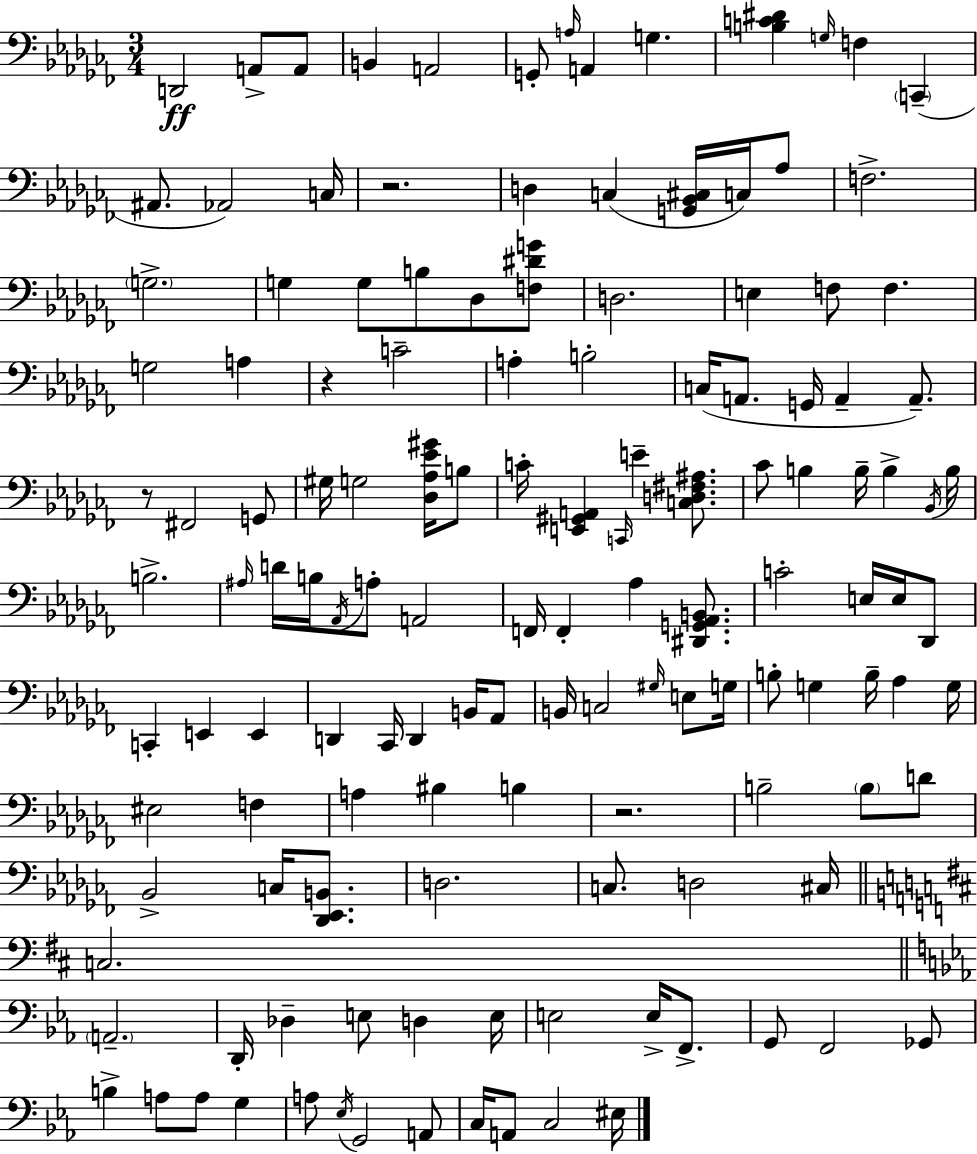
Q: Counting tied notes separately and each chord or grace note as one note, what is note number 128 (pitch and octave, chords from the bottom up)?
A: A2